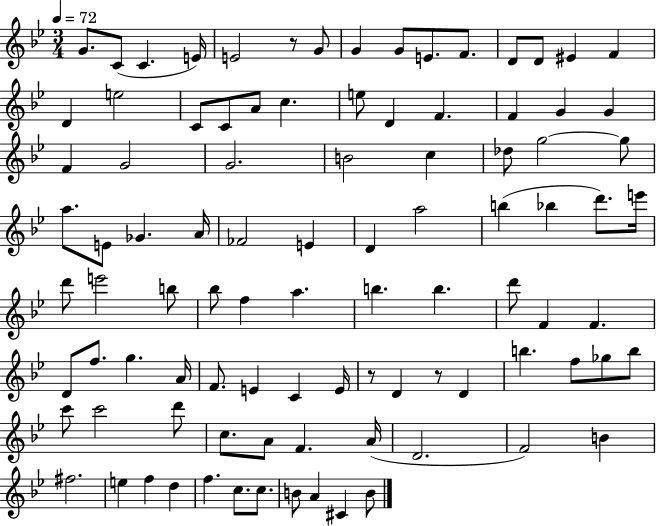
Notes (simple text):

G4/e. C4/e C4/q. E4/s E4/h R/e G4/e G4/q G4/e E4/e. F4/e. D4/e D4/e E#4/q F4/q D4/q E5/h C4/e C4/e A4/e C5/q. E5/e D4/q F4/q. F4/q G4/q G4/q F4/q G4/h G4/h. B4/h C5/q Db5/e G5/h G5/e A5/e. E4/e Gb4/q. A4/s Fb4/h E4/q D4/q A5/h B5/q Bb5/q D6/e. E6/s D6/e E6/h B5/e Bb5/e F5/q A5/q. B5/q. B5/q. D6/e F4/q F4/q. D4/e F5/e. G5/q. A4/s F4/e. E4/q C4/q E4/s R/e D4/q R/e D4/q B5/q. F5/e Gb5/e B5/e C6/e C6/h D6/e C5/e. A4/e F4/q. A4/s D4/h. F4/h B4/q F#5/h. E5/q F5/q D5/q F5/q. C5/e. C5/e. B4/e A4/q C#4/q B4/e